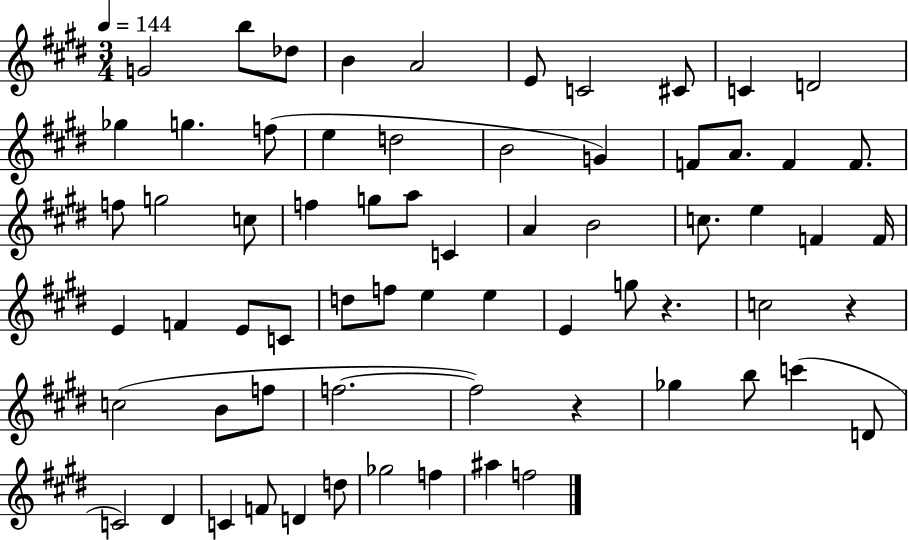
{
  \clef treble
  \numericTimeSignature
  \time 3/4
  \key e \major
  \tempo 4 = 144
  g'2 b''8 des''8 | b'4 a'2 | e'8 c'2 cis'8 | c'4 d'2 | \break ges''4 g''4. f''8( | e''4 d''2 | b'2 g'4) | f'8 a'8. f'4 f'8. | \break f''8 g''2 c''8 | f''4 g''8 a''8 c'4 | a'4 b'2 | c''8. e''4 f'4 f'16 | \break e'4 f'4 e'8 c'8 | d''8 f''8 e''4 e''4 | e'4 g''8 r4. | c''2 r4 | \break c''2( b'8 f''8 | f''2.~ | f''2) r4 | ges''4 b''8 c'''4( d'8 | \break c'2) dis'4 | c'4 f'8 d'4 d''8 | ges''2 f''4 | ais''4 f''2 | \break \bar "|."
}